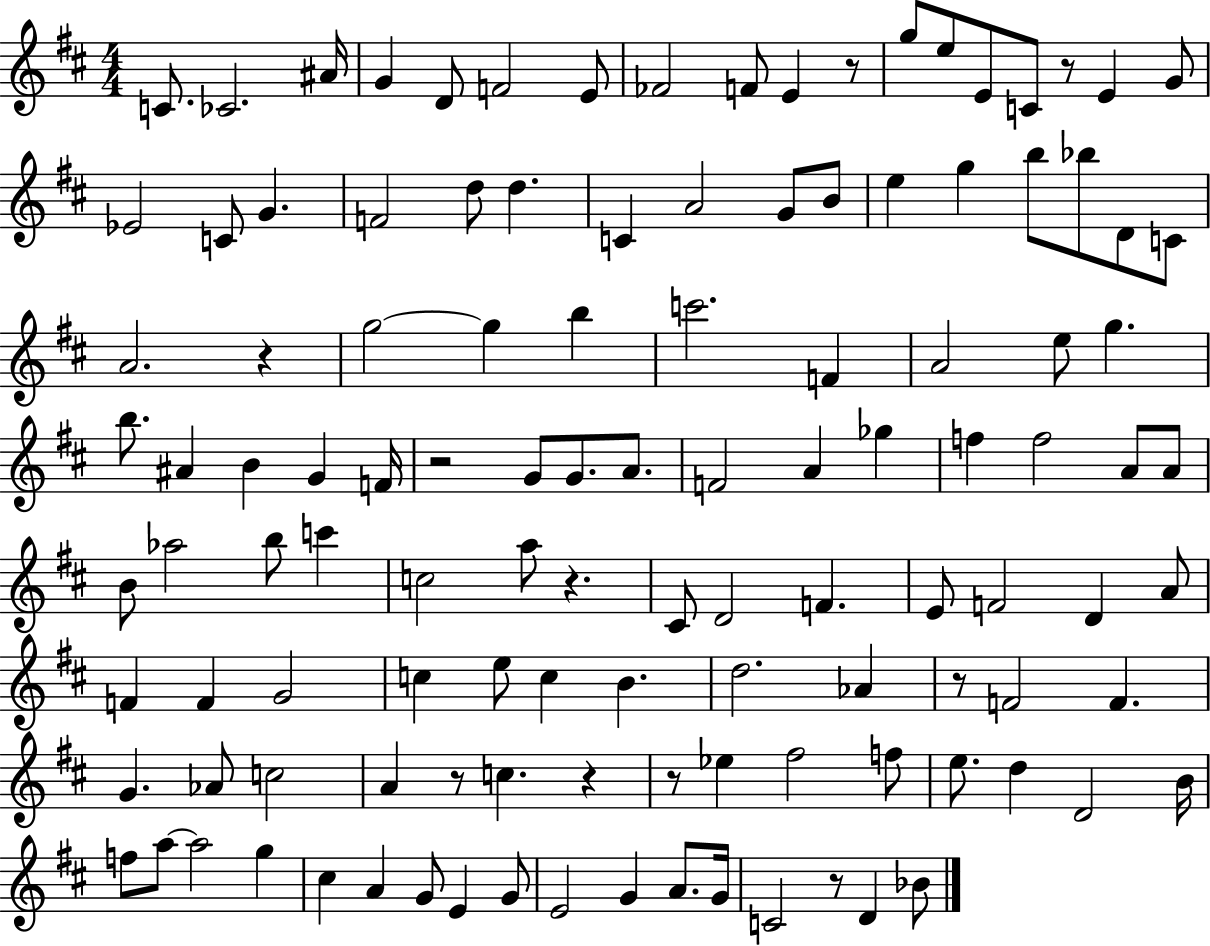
X:1
T:
M:4/4
L:1/8
K:D
=C3/2 _C6 ^A/2 | G2 D =F4 E | _F4 =F E2 z | g e E =C z E2 G |
_E4 =C G3 | =F4 d d3 | =C2 A4 G B | e2 g2 b _b D =C |
A6 z2 | g4- g2 b2 | =c'6 =F2 | A4 e g3 |
b3/2 ^A2 B2 G2 =F/2 | z4 G G3/2 A3/2 | =F4 A2 _g2 | =f2 =f4 A A |
B _a4 b =c'2 | =c4 a z3 | C D4 =F3 | E =F4 D2 A |
=F2 =F2 G4 | =c2 e =c2 B3 | d6 _A2 | z =F4 =F3 |
G3 _A =c4 | A2 z =c3 z2 | z _e2 f4 =f | e3/2 d2 D4 B/2 |
=f a- a4 g2 | c2 A2 G E2 G | E4 G2 A3/2 G/2 | =C4 z D2 _B |]